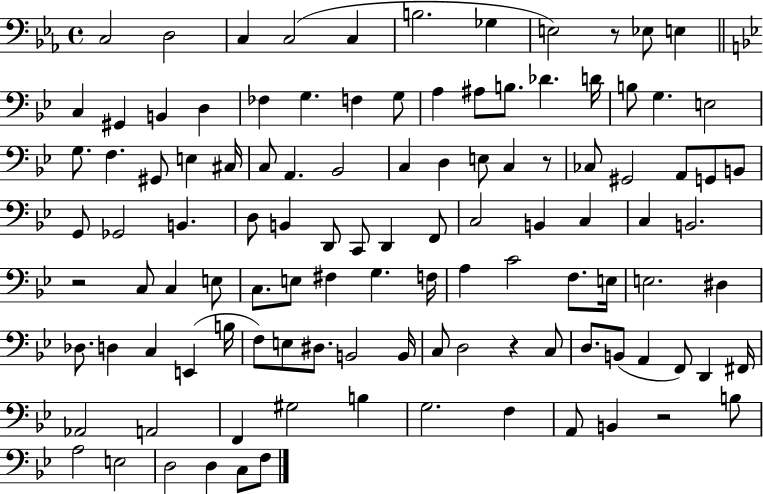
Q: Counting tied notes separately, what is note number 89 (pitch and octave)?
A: D2